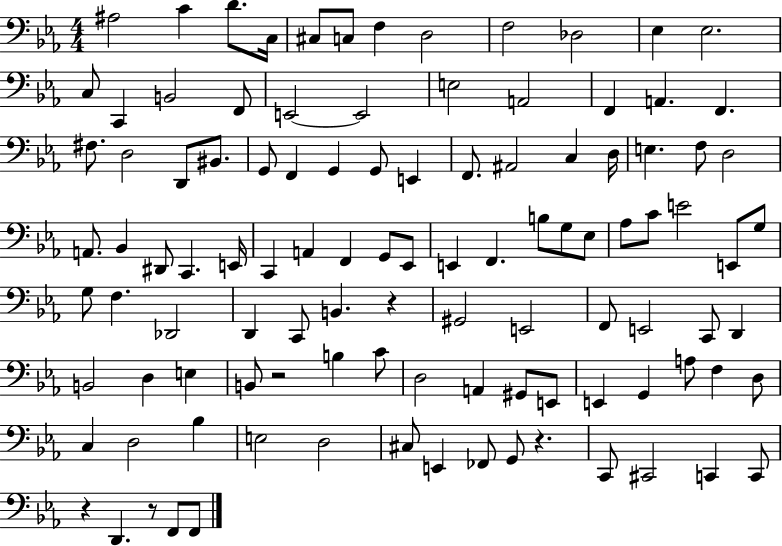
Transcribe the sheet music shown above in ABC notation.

X:1
T:
M:4/4
L:1/8
K:Eb clef=bass
^A,4 C2 D3/2 C,/2 | ^C, =C, F,2 D,4 | F,4 _D,4 | E,2 E,6 |
C, C,,2 =B,,4 F,, | =E,,4- =E,,4 | =E,4 =A,,4 | F,,2 =A,,3 F,,3 |
^F,3/2 D,4 D,, ^B,,3/2 | G,, F,,2 G,,2 G,, =E,,2 | F,,3/2 ^A,,4 C,2 D,/2 | =E,3 F, D,4 |
=A,,3/2 B,,2 ^D,, C,,3 =E,,/2 | C,,2 =A,,2 F,,2 G,, E,, | =E,,2 F,,3 =B, G, _E, | A, C =E4 =E,, G, |
G, F,3 _D,,4 | D,,2 C,, =B,,3 z2 | ^G,,4 =E,,4 | F,, =E,,4 C,, D,,2 |
=B,,4 D,2 =E,2 | =B,, z4 =B,2 C | D,4 =A,,2 ^G,, =E,, | =E,,2 G,,2 =A, F,2 D, |
C,2 D,4 B,2 | =E,4 D,4 | ^C, =E,,2 _F,, G,, z3 | C,, ^C,,4 =C,,2 =C,, |
z2 D,,3 z F,, F,, |]